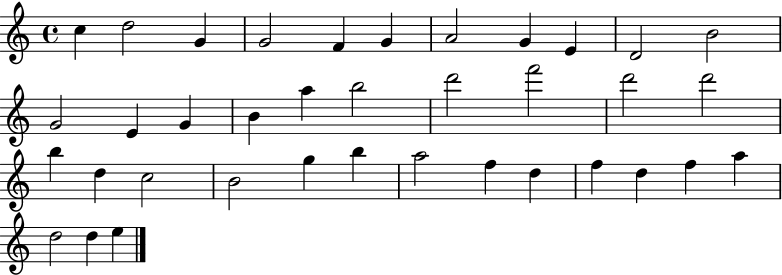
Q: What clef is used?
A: treble